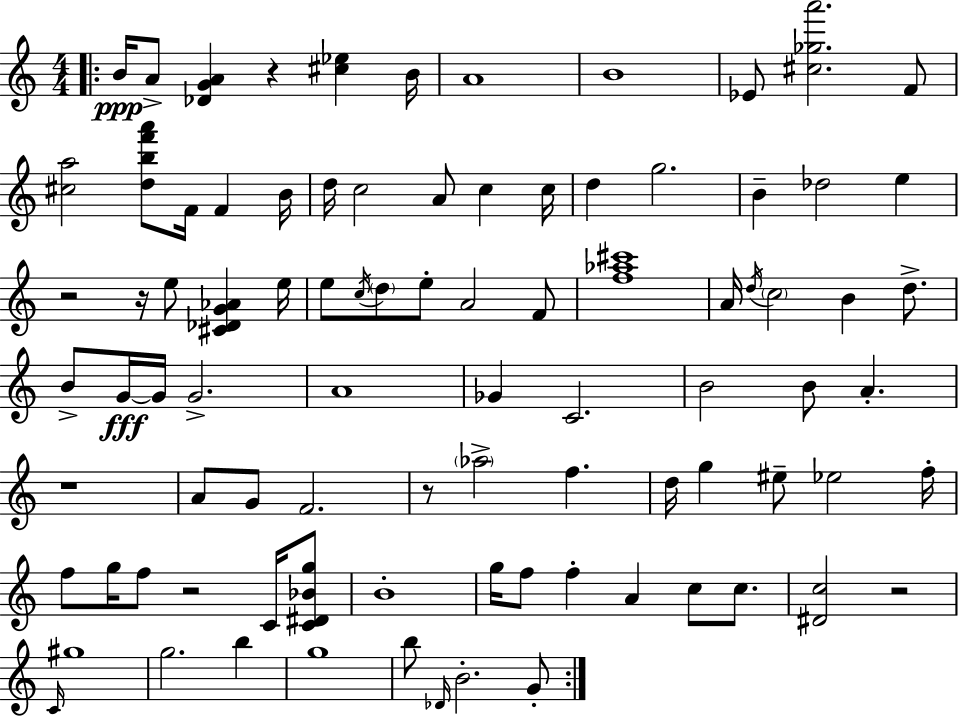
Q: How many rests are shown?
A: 7